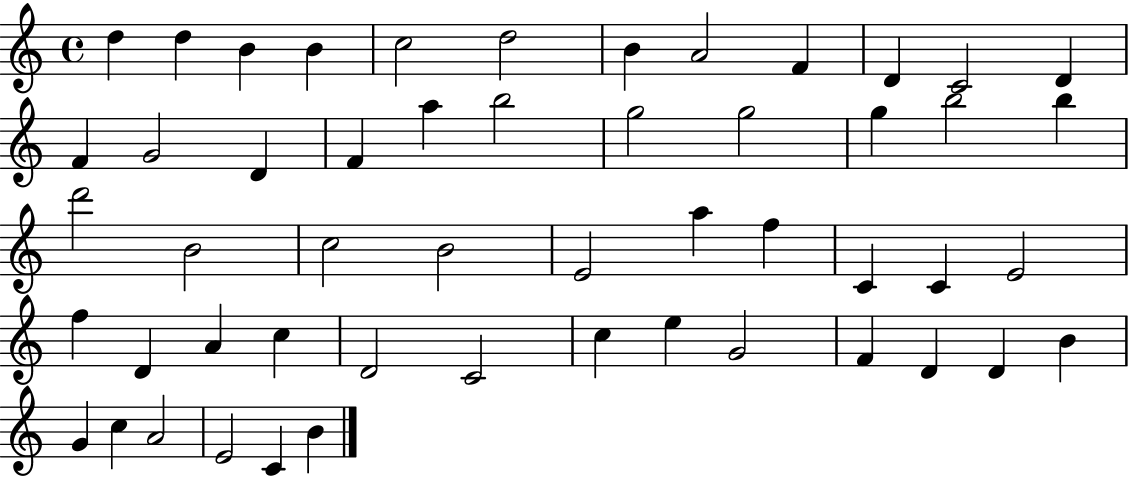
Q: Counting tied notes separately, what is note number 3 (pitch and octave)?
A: B4